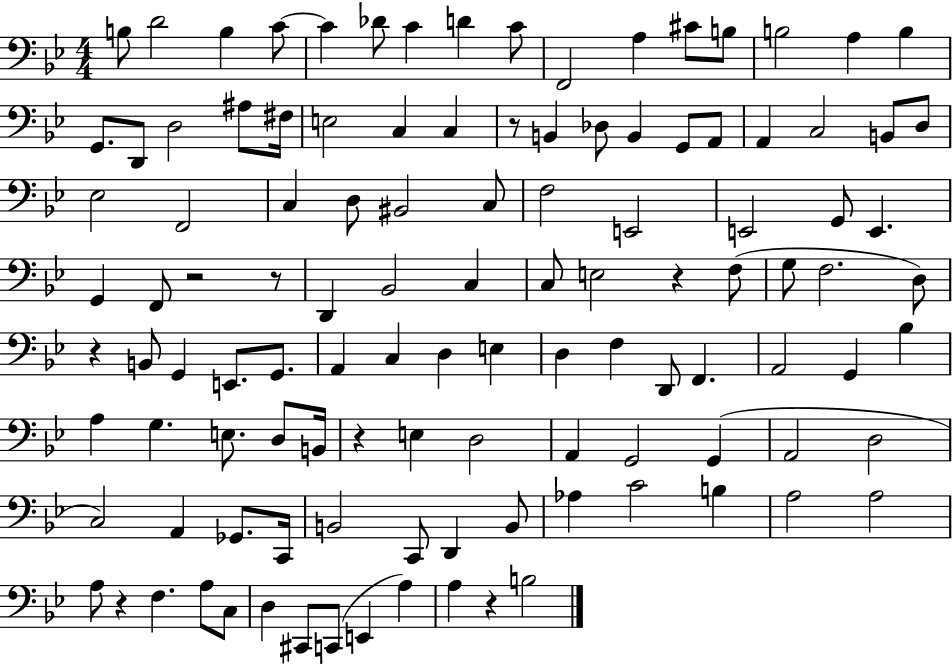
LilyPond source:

{
  \clef bass
  \numericTimeSignature
  \time 4/4
  \key bes \major
  b8 d'2 b4 c'8~ | c'4 des'8 c'4 d'4 c'8 | f,2 a4 cis'8 b8 | b2 a4 b4 | \break g,8. d,8 d2 ais8 fis16 | e2 c4 c4 | r8 b,4 des8 b,4 g,8 a,8 | a,4 c2 b,8 d8 | \break ees2 f,2 | c4 d8 bis,2 c8 | f2 e,2 | e,2 g,8 e,4. | \break g,4 f,8 r2 r8 | d,4 bes,2 c4 | c8 e2 r4 f8( | g8 f2. d8) | \break r4 b,8 g,4 e,8. g,8. | a,4 c4 d4 e4 | d4 f4 d,8 f,4. | a,2 g,4 bes4 | \break a4 g4. e8. d8 b,16 | r4 e4 d2 | a,4 g,2 g,4( | a,2 d2 | \break c2) a,4 ges,8. c,16 | b,2 c,8 d,4 b,8 | aes4 c'2 b4 | a2 a2 | \break a8 r4 f4. a8 c8 | d4 cis,8 c,8( e,4 a4) | a4 r4 b2 | \bar "|."
}